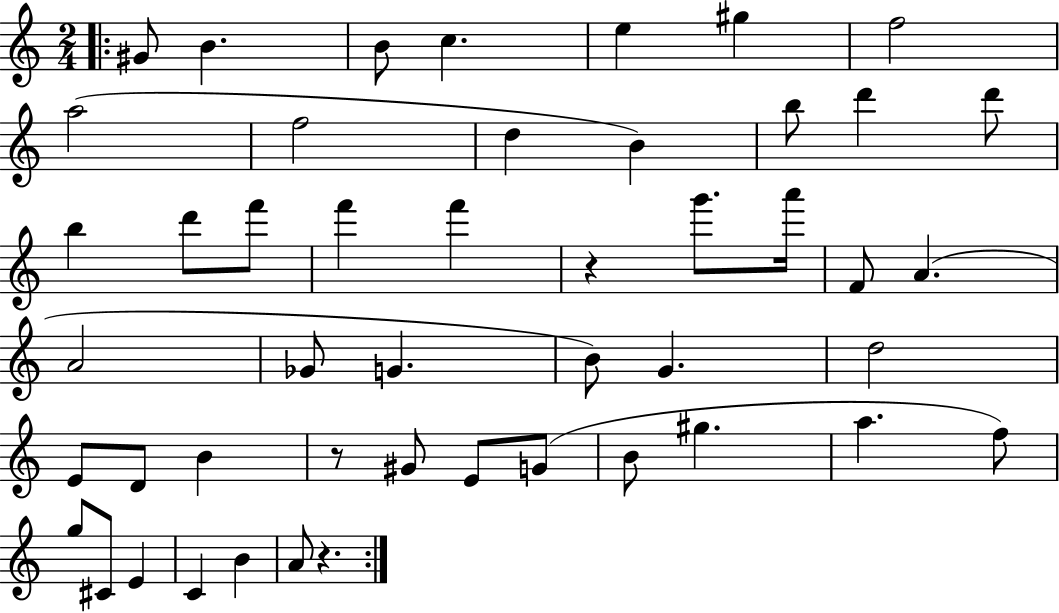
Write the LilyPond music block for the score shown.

{
  \clef treble
  \numericTimeSignature
  \time 2/4
  \key c \major
  \repeat volta 2 { \bar ".|:" gis'8 b'4. | b'8 c''4. | e''4 gis''4 | f''2 | \break a''2( | f''2 | d''4 b'4) | b''8 d'''4 d'''8 | \break b''4 d'''8 f'''8 | f'''4 f'''4 | r4 g'''8. a'''16 | f'8 a'4.( | \break a'2 | ges'8 g'4. | b'8) g'4. | d''2 | \break e'8 d'8 b'4 | r8 gis'8 e'8 g'8( | b'8 gis''4. | a''4. f''8) | \break g''8 cis'8 e'4 | c'4 b'4 | a'8 r4. | }
}